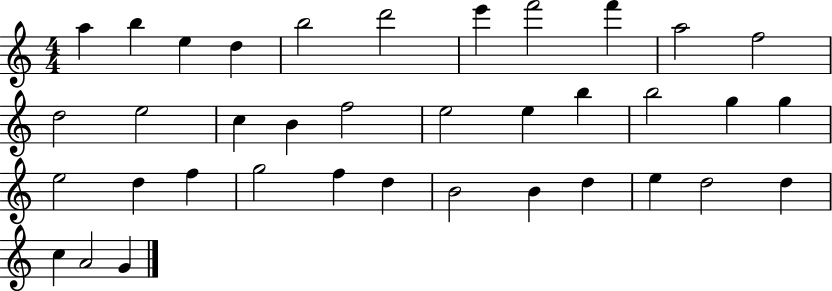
{
  \clef treble
  \numericTimeSignature
  \time 4/4
  \key c \major
  a''4 b''4 e''4 d''4 | b''2 d'''2 | e'''4 f'''2 f'''4 | a''2 f''2 | \break d''2 e''2 | c''4 b'4 f''2 | e''2 e''4 b''4 | b''2 g''4 g''4 | \break e''2 d''4 f''4 | g''2 f''4 d''4 | b'2 b'4 d''4 | e''4 d''2 d''4 | \break c''4 a'2 g'4 | \bar "|."
}